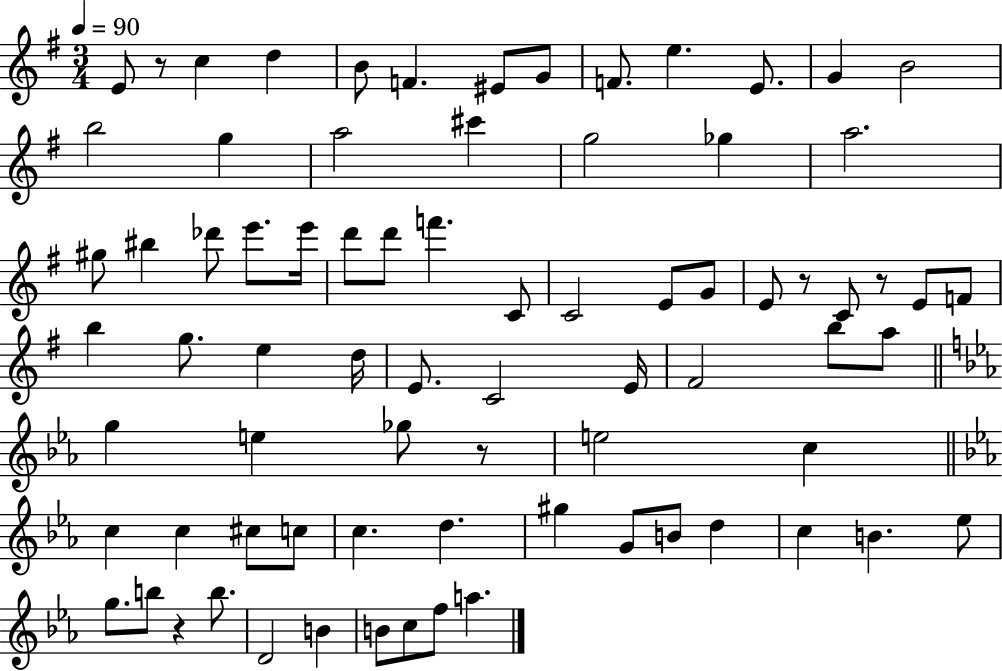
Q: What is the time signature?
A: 3/4